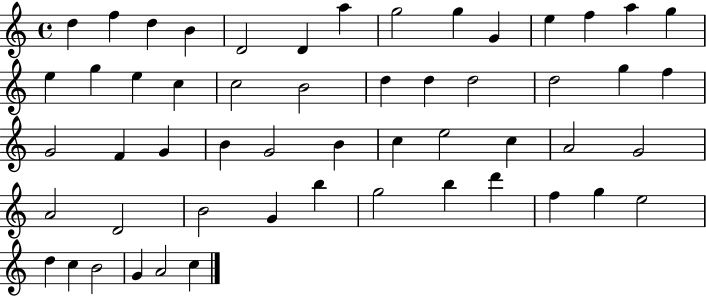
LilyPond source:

{
  \clef treble
  \time 4/4
  \defaultTimeSignature
  \key c \major
  d''4 f''4 d''4 b'4 | d'2 d'4 a''4 | g''2 g''4 g'4 | e''4 f''4 a''4 g''4 | \break e''4 g''4 e''4 c''4 | c''2 b'2 | d''4 d''4 d''2 | d''2 g''4 f''4 | \break g'2 f'4 g'4 | b'4 g'2 b'4 | c''4 e''2 c''4 | a'2 g'2 | \break a'2 d'2 | b'2 g'4 b''4 | g''2 b''4 d'''4 | f''4 g''4 e''2 | \break d''4 c''4 b'2 | g'4 a'2 c''4 | \bar "|."
}